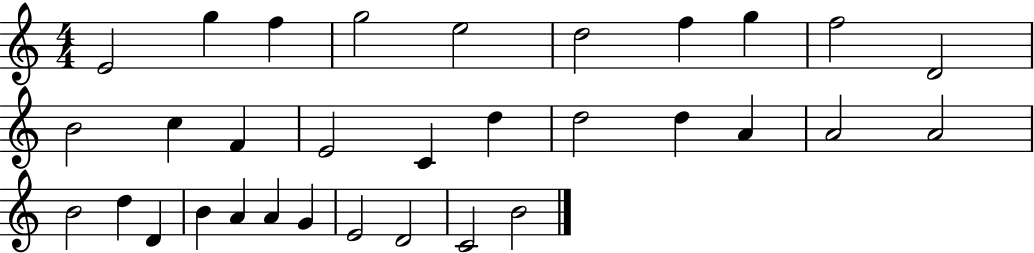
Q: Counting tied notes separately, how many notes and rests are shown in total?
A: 32